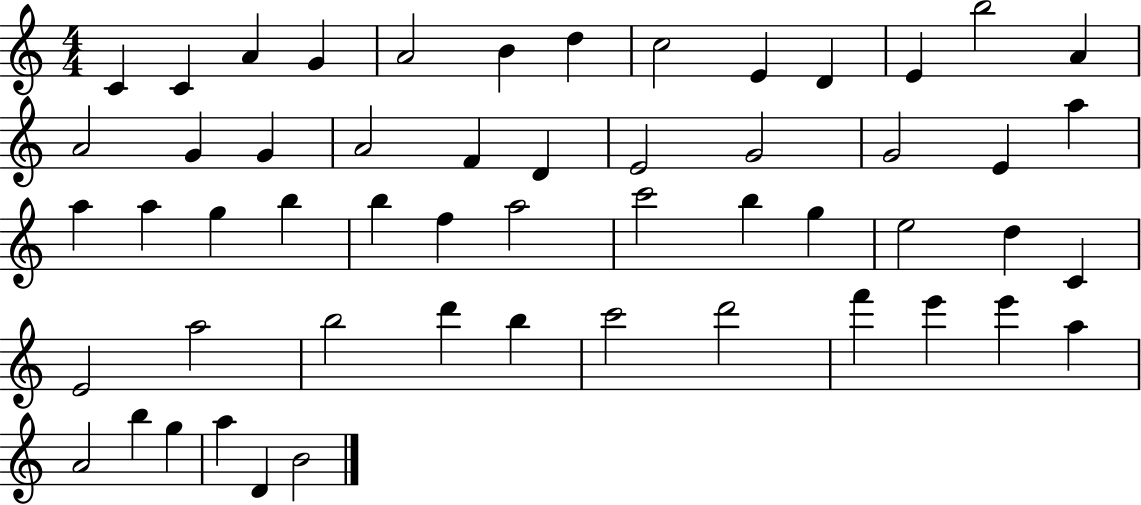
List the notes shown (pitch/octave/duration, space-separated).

C4/q C4/q A4/q G4/q A4/h B4/q D5/q C5/h E4/q D4/q E4/q B5/h A4/q A4/h G4/q G4/q A4/h F4/q D4/q E4/h G4/h G4/h E4/q A5/q A5/q A5/q G5/q B5/q B5/q F5/q A5/h C6/h B5/q G5/q E5/h D5/q C4/q E4/h A5/h B5/h D6/q B5/q C6/h D6/h F6/q E6/q E6/q A5/q A4/h B5/q G5/q A5/q D4/q B4/h